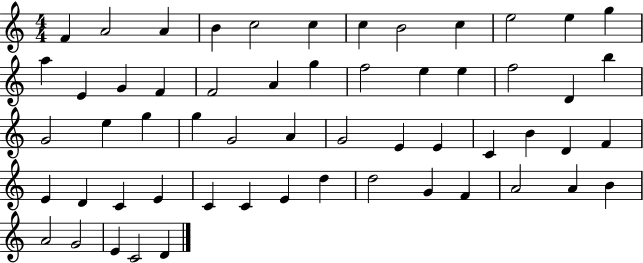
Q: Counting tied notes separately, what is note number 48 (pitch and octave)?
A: G4